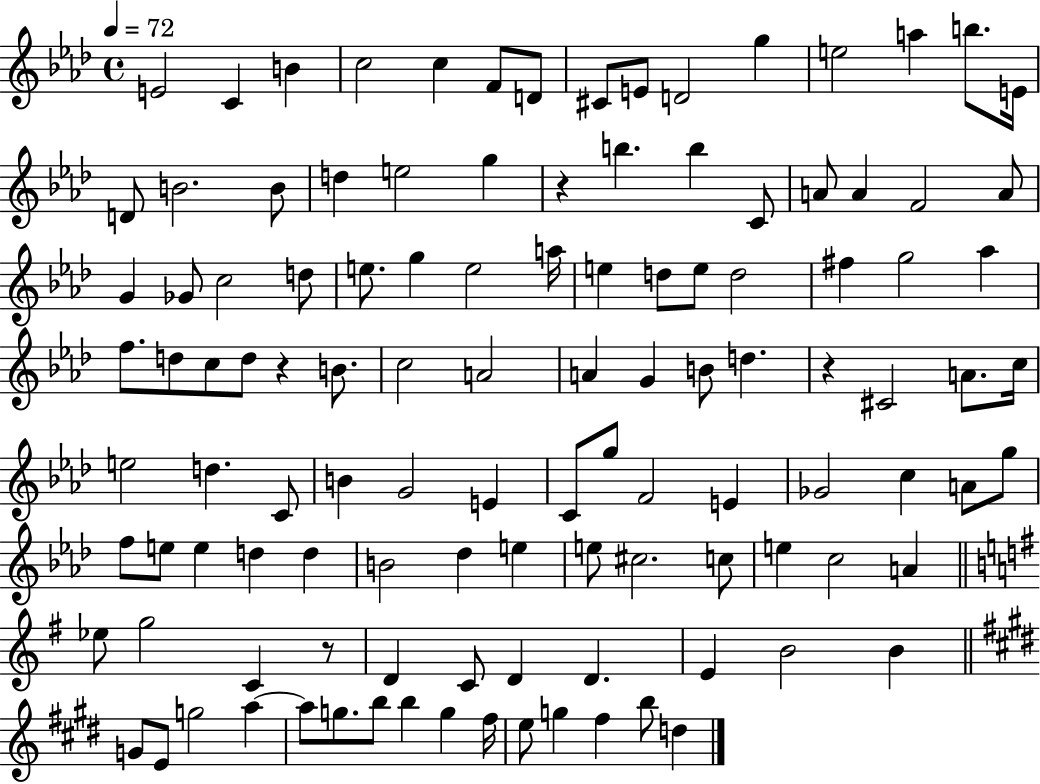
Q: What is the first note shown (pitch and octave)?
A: E4